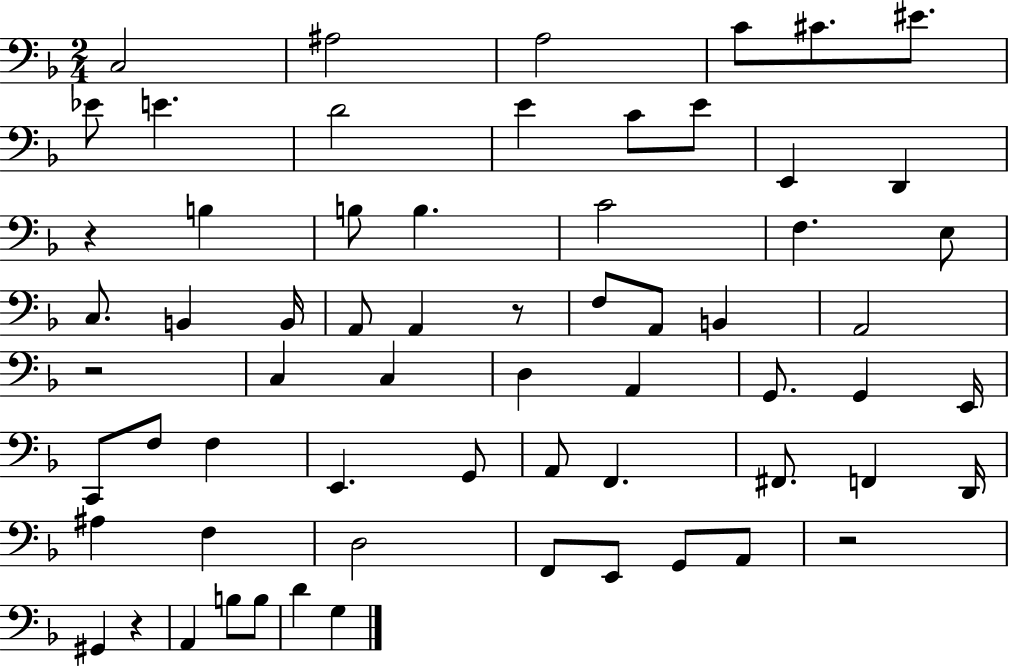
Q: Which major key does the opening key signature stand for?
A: F major